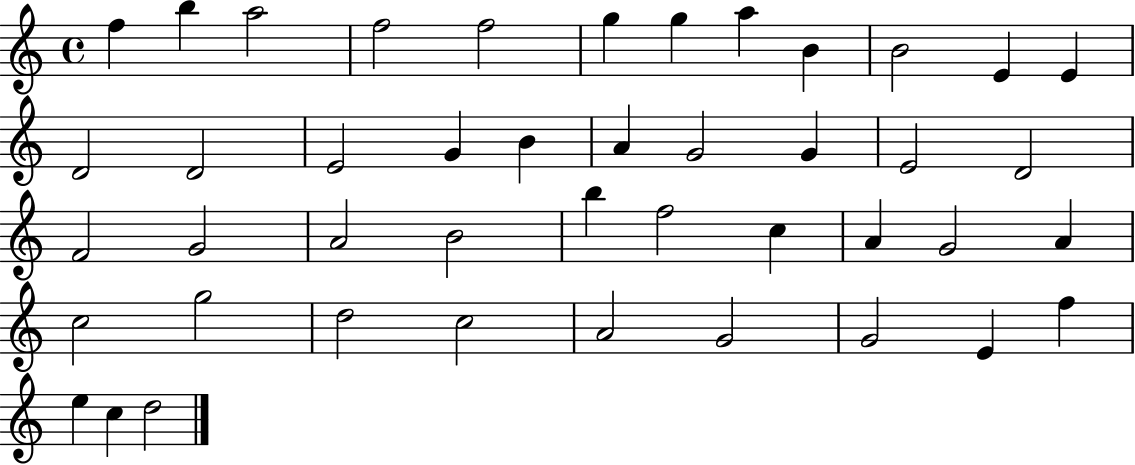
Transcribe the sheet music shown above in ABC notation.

X:1
T:
M:C
L:1/8
K:C
f2 b2 a4 | f4 f4 | g2 g2 a2 B2 | B4 E2 E2 |
D4 D4 | E4 G2 B2 | A2 G4 G2 | E4 D4 |
F4 G4 | A4 B4 | b2 f4 c2 | A2 G4 A2 |
c4 g4 | d4 c4 | A4 G4 | G4 E2 f2 |
e2 c2 d4 |]